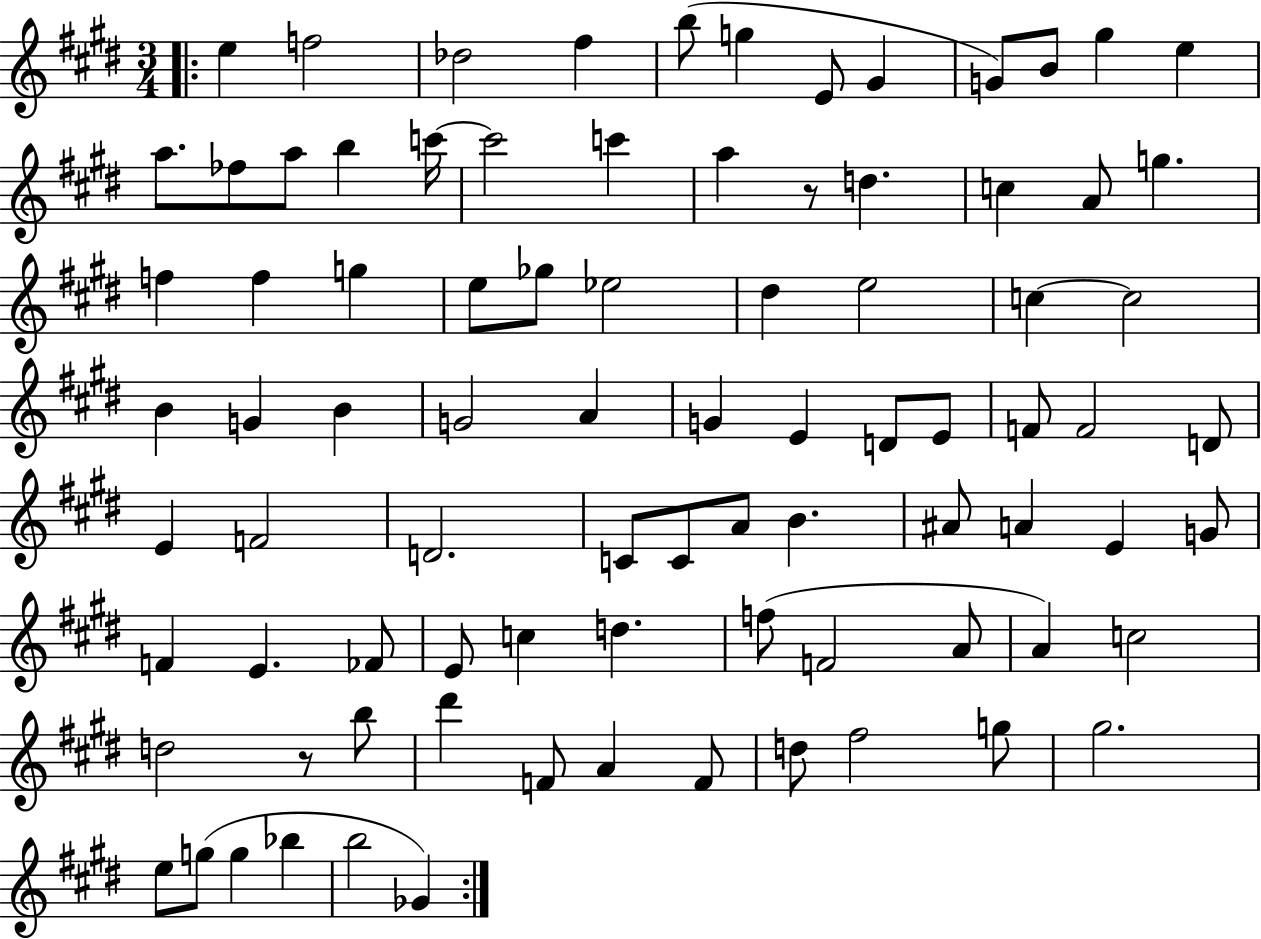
{
  \clef treble
  \numericTimeSignature
  \time 3/4
  \key e \major
  \repeat volta 2 { \bar ".|:" e''4 f''2 | des''2 fis''4 | b''8( g''4 e'8 gis'4 | g'8) b'8 gis''4 e''4 | \break a''8. fes''8 a''8 b''4 c'''16~ | c'''2 c'''4 | a''4 r8 d''4. | c''4 a'8 g''4. | \break f''4 f''4 g''4 | e''8 ges''8 ees''2 | dis''4 e''2 | c''4~ c''2 | \break b'4 g'4 b'4 | g'2 a'4 | g'4 e'4 d'8 e'8 | f'8 f'2 d'8 | \break e'4 f'2 | d'2. | c'8 c'8 a'8 b'4. | ais'8 a'4 e'4 g'8 | \break f'4 e'4. fes'8 | e'8 c''4 d''4. | f''8( f'2 a'8 | a'4) c''2 | \break d''2 r8 b''8 | dis'''4 f'8 a'4 f'8 | d''8 fis''2 g''8 | gis''2. | \break e''8 g''8( g''4 bes''4 | b''2 ges'4) | }
}